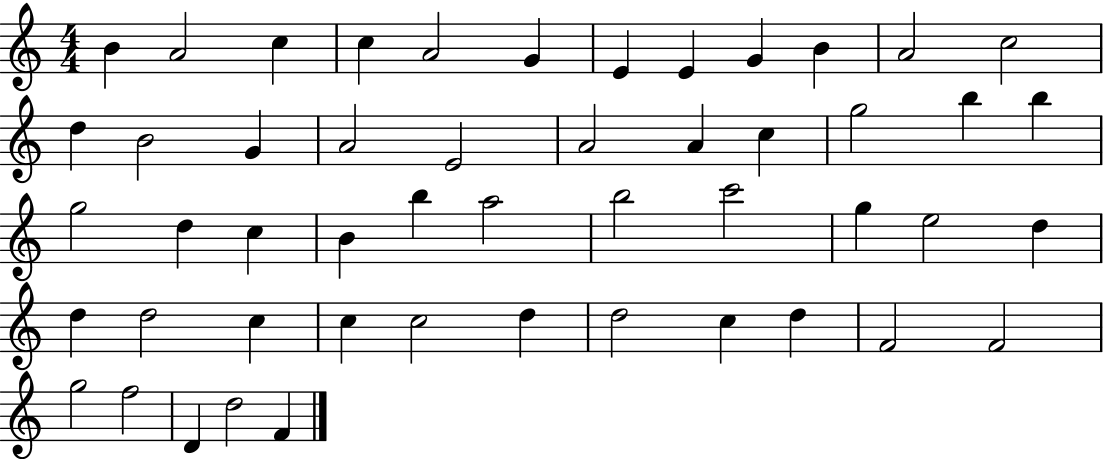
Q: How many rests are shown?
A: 0